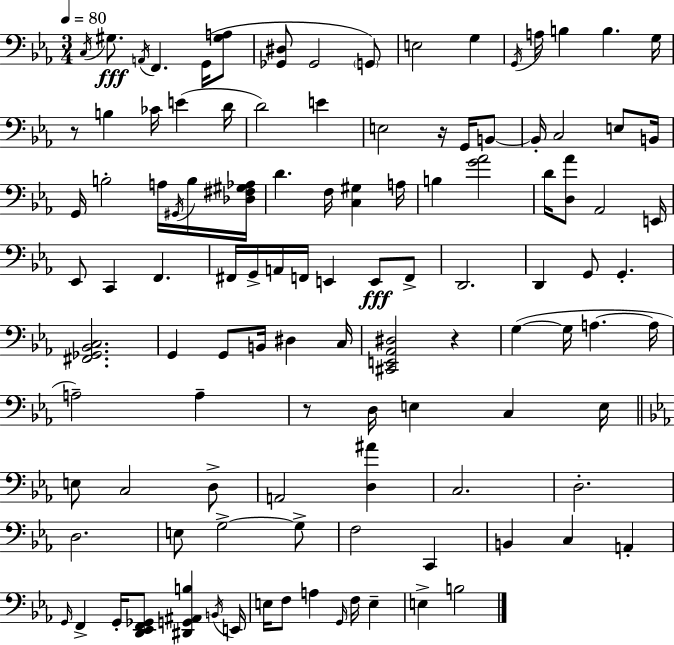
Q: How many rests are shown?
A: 4